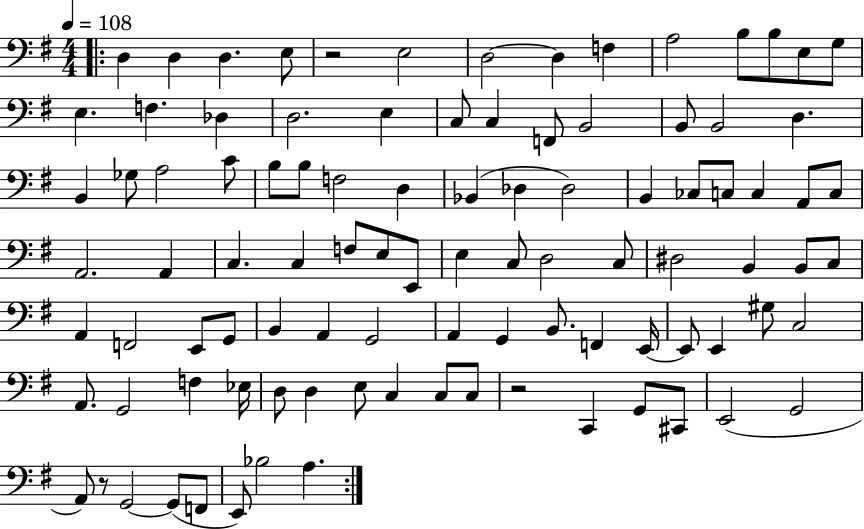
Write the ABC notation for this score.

X:1
T:
M:4/4
L:1/8
Q:1/4=108
K:G clef=bass
|: D,2 D,2 D,3 E, | z4 E,4 | D,4- D,2 =F,2 | A,4 B, B, E, G, |
E,3 =F,3 _D,2 | D,6 E,2 | C, C,2 =F,, B,,4 | B,, B,,4 D,3 |
B,,2 _G, A,4 C | B, B, =F,4 D,2 | (_B,,2 _D,2 _D,4) | B,,2 _C, =C, =C,2 A,, =C, |
A,,6 A,,2 | C,3 C,2 =F, E, E,, | E,2 C, D,4 C, | ^D,4 B,,2 B,, C, |
A,,2 =F,,4 E,, G,, | B,,2 A,,2 G,,4 | A,,2 G,,2 B,,3/2 =F,,2 E,,/2- | E,, E,,2 ^G, C,4 |
A,,3/2 G,,4 =F,2 _E,/2 | D, D,2 E, C,2 C, C, | z4 C,,2 G,, ^C,, | (E,,4 G,,4 |
A,,) z G,,4- (G,, =F,, | E,,) _B,4 A,3 :|